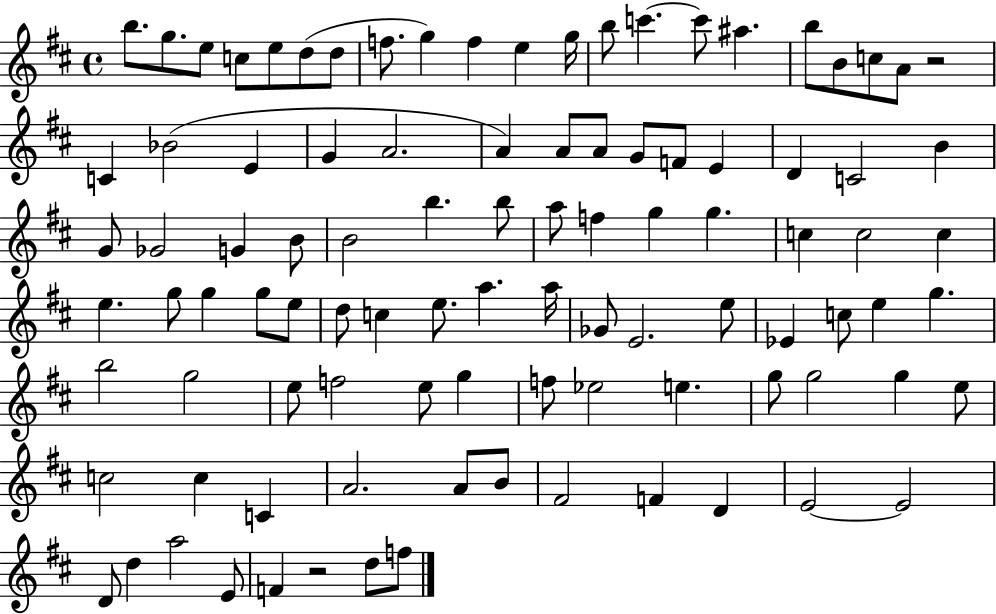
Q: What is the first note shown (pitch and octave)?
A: B5